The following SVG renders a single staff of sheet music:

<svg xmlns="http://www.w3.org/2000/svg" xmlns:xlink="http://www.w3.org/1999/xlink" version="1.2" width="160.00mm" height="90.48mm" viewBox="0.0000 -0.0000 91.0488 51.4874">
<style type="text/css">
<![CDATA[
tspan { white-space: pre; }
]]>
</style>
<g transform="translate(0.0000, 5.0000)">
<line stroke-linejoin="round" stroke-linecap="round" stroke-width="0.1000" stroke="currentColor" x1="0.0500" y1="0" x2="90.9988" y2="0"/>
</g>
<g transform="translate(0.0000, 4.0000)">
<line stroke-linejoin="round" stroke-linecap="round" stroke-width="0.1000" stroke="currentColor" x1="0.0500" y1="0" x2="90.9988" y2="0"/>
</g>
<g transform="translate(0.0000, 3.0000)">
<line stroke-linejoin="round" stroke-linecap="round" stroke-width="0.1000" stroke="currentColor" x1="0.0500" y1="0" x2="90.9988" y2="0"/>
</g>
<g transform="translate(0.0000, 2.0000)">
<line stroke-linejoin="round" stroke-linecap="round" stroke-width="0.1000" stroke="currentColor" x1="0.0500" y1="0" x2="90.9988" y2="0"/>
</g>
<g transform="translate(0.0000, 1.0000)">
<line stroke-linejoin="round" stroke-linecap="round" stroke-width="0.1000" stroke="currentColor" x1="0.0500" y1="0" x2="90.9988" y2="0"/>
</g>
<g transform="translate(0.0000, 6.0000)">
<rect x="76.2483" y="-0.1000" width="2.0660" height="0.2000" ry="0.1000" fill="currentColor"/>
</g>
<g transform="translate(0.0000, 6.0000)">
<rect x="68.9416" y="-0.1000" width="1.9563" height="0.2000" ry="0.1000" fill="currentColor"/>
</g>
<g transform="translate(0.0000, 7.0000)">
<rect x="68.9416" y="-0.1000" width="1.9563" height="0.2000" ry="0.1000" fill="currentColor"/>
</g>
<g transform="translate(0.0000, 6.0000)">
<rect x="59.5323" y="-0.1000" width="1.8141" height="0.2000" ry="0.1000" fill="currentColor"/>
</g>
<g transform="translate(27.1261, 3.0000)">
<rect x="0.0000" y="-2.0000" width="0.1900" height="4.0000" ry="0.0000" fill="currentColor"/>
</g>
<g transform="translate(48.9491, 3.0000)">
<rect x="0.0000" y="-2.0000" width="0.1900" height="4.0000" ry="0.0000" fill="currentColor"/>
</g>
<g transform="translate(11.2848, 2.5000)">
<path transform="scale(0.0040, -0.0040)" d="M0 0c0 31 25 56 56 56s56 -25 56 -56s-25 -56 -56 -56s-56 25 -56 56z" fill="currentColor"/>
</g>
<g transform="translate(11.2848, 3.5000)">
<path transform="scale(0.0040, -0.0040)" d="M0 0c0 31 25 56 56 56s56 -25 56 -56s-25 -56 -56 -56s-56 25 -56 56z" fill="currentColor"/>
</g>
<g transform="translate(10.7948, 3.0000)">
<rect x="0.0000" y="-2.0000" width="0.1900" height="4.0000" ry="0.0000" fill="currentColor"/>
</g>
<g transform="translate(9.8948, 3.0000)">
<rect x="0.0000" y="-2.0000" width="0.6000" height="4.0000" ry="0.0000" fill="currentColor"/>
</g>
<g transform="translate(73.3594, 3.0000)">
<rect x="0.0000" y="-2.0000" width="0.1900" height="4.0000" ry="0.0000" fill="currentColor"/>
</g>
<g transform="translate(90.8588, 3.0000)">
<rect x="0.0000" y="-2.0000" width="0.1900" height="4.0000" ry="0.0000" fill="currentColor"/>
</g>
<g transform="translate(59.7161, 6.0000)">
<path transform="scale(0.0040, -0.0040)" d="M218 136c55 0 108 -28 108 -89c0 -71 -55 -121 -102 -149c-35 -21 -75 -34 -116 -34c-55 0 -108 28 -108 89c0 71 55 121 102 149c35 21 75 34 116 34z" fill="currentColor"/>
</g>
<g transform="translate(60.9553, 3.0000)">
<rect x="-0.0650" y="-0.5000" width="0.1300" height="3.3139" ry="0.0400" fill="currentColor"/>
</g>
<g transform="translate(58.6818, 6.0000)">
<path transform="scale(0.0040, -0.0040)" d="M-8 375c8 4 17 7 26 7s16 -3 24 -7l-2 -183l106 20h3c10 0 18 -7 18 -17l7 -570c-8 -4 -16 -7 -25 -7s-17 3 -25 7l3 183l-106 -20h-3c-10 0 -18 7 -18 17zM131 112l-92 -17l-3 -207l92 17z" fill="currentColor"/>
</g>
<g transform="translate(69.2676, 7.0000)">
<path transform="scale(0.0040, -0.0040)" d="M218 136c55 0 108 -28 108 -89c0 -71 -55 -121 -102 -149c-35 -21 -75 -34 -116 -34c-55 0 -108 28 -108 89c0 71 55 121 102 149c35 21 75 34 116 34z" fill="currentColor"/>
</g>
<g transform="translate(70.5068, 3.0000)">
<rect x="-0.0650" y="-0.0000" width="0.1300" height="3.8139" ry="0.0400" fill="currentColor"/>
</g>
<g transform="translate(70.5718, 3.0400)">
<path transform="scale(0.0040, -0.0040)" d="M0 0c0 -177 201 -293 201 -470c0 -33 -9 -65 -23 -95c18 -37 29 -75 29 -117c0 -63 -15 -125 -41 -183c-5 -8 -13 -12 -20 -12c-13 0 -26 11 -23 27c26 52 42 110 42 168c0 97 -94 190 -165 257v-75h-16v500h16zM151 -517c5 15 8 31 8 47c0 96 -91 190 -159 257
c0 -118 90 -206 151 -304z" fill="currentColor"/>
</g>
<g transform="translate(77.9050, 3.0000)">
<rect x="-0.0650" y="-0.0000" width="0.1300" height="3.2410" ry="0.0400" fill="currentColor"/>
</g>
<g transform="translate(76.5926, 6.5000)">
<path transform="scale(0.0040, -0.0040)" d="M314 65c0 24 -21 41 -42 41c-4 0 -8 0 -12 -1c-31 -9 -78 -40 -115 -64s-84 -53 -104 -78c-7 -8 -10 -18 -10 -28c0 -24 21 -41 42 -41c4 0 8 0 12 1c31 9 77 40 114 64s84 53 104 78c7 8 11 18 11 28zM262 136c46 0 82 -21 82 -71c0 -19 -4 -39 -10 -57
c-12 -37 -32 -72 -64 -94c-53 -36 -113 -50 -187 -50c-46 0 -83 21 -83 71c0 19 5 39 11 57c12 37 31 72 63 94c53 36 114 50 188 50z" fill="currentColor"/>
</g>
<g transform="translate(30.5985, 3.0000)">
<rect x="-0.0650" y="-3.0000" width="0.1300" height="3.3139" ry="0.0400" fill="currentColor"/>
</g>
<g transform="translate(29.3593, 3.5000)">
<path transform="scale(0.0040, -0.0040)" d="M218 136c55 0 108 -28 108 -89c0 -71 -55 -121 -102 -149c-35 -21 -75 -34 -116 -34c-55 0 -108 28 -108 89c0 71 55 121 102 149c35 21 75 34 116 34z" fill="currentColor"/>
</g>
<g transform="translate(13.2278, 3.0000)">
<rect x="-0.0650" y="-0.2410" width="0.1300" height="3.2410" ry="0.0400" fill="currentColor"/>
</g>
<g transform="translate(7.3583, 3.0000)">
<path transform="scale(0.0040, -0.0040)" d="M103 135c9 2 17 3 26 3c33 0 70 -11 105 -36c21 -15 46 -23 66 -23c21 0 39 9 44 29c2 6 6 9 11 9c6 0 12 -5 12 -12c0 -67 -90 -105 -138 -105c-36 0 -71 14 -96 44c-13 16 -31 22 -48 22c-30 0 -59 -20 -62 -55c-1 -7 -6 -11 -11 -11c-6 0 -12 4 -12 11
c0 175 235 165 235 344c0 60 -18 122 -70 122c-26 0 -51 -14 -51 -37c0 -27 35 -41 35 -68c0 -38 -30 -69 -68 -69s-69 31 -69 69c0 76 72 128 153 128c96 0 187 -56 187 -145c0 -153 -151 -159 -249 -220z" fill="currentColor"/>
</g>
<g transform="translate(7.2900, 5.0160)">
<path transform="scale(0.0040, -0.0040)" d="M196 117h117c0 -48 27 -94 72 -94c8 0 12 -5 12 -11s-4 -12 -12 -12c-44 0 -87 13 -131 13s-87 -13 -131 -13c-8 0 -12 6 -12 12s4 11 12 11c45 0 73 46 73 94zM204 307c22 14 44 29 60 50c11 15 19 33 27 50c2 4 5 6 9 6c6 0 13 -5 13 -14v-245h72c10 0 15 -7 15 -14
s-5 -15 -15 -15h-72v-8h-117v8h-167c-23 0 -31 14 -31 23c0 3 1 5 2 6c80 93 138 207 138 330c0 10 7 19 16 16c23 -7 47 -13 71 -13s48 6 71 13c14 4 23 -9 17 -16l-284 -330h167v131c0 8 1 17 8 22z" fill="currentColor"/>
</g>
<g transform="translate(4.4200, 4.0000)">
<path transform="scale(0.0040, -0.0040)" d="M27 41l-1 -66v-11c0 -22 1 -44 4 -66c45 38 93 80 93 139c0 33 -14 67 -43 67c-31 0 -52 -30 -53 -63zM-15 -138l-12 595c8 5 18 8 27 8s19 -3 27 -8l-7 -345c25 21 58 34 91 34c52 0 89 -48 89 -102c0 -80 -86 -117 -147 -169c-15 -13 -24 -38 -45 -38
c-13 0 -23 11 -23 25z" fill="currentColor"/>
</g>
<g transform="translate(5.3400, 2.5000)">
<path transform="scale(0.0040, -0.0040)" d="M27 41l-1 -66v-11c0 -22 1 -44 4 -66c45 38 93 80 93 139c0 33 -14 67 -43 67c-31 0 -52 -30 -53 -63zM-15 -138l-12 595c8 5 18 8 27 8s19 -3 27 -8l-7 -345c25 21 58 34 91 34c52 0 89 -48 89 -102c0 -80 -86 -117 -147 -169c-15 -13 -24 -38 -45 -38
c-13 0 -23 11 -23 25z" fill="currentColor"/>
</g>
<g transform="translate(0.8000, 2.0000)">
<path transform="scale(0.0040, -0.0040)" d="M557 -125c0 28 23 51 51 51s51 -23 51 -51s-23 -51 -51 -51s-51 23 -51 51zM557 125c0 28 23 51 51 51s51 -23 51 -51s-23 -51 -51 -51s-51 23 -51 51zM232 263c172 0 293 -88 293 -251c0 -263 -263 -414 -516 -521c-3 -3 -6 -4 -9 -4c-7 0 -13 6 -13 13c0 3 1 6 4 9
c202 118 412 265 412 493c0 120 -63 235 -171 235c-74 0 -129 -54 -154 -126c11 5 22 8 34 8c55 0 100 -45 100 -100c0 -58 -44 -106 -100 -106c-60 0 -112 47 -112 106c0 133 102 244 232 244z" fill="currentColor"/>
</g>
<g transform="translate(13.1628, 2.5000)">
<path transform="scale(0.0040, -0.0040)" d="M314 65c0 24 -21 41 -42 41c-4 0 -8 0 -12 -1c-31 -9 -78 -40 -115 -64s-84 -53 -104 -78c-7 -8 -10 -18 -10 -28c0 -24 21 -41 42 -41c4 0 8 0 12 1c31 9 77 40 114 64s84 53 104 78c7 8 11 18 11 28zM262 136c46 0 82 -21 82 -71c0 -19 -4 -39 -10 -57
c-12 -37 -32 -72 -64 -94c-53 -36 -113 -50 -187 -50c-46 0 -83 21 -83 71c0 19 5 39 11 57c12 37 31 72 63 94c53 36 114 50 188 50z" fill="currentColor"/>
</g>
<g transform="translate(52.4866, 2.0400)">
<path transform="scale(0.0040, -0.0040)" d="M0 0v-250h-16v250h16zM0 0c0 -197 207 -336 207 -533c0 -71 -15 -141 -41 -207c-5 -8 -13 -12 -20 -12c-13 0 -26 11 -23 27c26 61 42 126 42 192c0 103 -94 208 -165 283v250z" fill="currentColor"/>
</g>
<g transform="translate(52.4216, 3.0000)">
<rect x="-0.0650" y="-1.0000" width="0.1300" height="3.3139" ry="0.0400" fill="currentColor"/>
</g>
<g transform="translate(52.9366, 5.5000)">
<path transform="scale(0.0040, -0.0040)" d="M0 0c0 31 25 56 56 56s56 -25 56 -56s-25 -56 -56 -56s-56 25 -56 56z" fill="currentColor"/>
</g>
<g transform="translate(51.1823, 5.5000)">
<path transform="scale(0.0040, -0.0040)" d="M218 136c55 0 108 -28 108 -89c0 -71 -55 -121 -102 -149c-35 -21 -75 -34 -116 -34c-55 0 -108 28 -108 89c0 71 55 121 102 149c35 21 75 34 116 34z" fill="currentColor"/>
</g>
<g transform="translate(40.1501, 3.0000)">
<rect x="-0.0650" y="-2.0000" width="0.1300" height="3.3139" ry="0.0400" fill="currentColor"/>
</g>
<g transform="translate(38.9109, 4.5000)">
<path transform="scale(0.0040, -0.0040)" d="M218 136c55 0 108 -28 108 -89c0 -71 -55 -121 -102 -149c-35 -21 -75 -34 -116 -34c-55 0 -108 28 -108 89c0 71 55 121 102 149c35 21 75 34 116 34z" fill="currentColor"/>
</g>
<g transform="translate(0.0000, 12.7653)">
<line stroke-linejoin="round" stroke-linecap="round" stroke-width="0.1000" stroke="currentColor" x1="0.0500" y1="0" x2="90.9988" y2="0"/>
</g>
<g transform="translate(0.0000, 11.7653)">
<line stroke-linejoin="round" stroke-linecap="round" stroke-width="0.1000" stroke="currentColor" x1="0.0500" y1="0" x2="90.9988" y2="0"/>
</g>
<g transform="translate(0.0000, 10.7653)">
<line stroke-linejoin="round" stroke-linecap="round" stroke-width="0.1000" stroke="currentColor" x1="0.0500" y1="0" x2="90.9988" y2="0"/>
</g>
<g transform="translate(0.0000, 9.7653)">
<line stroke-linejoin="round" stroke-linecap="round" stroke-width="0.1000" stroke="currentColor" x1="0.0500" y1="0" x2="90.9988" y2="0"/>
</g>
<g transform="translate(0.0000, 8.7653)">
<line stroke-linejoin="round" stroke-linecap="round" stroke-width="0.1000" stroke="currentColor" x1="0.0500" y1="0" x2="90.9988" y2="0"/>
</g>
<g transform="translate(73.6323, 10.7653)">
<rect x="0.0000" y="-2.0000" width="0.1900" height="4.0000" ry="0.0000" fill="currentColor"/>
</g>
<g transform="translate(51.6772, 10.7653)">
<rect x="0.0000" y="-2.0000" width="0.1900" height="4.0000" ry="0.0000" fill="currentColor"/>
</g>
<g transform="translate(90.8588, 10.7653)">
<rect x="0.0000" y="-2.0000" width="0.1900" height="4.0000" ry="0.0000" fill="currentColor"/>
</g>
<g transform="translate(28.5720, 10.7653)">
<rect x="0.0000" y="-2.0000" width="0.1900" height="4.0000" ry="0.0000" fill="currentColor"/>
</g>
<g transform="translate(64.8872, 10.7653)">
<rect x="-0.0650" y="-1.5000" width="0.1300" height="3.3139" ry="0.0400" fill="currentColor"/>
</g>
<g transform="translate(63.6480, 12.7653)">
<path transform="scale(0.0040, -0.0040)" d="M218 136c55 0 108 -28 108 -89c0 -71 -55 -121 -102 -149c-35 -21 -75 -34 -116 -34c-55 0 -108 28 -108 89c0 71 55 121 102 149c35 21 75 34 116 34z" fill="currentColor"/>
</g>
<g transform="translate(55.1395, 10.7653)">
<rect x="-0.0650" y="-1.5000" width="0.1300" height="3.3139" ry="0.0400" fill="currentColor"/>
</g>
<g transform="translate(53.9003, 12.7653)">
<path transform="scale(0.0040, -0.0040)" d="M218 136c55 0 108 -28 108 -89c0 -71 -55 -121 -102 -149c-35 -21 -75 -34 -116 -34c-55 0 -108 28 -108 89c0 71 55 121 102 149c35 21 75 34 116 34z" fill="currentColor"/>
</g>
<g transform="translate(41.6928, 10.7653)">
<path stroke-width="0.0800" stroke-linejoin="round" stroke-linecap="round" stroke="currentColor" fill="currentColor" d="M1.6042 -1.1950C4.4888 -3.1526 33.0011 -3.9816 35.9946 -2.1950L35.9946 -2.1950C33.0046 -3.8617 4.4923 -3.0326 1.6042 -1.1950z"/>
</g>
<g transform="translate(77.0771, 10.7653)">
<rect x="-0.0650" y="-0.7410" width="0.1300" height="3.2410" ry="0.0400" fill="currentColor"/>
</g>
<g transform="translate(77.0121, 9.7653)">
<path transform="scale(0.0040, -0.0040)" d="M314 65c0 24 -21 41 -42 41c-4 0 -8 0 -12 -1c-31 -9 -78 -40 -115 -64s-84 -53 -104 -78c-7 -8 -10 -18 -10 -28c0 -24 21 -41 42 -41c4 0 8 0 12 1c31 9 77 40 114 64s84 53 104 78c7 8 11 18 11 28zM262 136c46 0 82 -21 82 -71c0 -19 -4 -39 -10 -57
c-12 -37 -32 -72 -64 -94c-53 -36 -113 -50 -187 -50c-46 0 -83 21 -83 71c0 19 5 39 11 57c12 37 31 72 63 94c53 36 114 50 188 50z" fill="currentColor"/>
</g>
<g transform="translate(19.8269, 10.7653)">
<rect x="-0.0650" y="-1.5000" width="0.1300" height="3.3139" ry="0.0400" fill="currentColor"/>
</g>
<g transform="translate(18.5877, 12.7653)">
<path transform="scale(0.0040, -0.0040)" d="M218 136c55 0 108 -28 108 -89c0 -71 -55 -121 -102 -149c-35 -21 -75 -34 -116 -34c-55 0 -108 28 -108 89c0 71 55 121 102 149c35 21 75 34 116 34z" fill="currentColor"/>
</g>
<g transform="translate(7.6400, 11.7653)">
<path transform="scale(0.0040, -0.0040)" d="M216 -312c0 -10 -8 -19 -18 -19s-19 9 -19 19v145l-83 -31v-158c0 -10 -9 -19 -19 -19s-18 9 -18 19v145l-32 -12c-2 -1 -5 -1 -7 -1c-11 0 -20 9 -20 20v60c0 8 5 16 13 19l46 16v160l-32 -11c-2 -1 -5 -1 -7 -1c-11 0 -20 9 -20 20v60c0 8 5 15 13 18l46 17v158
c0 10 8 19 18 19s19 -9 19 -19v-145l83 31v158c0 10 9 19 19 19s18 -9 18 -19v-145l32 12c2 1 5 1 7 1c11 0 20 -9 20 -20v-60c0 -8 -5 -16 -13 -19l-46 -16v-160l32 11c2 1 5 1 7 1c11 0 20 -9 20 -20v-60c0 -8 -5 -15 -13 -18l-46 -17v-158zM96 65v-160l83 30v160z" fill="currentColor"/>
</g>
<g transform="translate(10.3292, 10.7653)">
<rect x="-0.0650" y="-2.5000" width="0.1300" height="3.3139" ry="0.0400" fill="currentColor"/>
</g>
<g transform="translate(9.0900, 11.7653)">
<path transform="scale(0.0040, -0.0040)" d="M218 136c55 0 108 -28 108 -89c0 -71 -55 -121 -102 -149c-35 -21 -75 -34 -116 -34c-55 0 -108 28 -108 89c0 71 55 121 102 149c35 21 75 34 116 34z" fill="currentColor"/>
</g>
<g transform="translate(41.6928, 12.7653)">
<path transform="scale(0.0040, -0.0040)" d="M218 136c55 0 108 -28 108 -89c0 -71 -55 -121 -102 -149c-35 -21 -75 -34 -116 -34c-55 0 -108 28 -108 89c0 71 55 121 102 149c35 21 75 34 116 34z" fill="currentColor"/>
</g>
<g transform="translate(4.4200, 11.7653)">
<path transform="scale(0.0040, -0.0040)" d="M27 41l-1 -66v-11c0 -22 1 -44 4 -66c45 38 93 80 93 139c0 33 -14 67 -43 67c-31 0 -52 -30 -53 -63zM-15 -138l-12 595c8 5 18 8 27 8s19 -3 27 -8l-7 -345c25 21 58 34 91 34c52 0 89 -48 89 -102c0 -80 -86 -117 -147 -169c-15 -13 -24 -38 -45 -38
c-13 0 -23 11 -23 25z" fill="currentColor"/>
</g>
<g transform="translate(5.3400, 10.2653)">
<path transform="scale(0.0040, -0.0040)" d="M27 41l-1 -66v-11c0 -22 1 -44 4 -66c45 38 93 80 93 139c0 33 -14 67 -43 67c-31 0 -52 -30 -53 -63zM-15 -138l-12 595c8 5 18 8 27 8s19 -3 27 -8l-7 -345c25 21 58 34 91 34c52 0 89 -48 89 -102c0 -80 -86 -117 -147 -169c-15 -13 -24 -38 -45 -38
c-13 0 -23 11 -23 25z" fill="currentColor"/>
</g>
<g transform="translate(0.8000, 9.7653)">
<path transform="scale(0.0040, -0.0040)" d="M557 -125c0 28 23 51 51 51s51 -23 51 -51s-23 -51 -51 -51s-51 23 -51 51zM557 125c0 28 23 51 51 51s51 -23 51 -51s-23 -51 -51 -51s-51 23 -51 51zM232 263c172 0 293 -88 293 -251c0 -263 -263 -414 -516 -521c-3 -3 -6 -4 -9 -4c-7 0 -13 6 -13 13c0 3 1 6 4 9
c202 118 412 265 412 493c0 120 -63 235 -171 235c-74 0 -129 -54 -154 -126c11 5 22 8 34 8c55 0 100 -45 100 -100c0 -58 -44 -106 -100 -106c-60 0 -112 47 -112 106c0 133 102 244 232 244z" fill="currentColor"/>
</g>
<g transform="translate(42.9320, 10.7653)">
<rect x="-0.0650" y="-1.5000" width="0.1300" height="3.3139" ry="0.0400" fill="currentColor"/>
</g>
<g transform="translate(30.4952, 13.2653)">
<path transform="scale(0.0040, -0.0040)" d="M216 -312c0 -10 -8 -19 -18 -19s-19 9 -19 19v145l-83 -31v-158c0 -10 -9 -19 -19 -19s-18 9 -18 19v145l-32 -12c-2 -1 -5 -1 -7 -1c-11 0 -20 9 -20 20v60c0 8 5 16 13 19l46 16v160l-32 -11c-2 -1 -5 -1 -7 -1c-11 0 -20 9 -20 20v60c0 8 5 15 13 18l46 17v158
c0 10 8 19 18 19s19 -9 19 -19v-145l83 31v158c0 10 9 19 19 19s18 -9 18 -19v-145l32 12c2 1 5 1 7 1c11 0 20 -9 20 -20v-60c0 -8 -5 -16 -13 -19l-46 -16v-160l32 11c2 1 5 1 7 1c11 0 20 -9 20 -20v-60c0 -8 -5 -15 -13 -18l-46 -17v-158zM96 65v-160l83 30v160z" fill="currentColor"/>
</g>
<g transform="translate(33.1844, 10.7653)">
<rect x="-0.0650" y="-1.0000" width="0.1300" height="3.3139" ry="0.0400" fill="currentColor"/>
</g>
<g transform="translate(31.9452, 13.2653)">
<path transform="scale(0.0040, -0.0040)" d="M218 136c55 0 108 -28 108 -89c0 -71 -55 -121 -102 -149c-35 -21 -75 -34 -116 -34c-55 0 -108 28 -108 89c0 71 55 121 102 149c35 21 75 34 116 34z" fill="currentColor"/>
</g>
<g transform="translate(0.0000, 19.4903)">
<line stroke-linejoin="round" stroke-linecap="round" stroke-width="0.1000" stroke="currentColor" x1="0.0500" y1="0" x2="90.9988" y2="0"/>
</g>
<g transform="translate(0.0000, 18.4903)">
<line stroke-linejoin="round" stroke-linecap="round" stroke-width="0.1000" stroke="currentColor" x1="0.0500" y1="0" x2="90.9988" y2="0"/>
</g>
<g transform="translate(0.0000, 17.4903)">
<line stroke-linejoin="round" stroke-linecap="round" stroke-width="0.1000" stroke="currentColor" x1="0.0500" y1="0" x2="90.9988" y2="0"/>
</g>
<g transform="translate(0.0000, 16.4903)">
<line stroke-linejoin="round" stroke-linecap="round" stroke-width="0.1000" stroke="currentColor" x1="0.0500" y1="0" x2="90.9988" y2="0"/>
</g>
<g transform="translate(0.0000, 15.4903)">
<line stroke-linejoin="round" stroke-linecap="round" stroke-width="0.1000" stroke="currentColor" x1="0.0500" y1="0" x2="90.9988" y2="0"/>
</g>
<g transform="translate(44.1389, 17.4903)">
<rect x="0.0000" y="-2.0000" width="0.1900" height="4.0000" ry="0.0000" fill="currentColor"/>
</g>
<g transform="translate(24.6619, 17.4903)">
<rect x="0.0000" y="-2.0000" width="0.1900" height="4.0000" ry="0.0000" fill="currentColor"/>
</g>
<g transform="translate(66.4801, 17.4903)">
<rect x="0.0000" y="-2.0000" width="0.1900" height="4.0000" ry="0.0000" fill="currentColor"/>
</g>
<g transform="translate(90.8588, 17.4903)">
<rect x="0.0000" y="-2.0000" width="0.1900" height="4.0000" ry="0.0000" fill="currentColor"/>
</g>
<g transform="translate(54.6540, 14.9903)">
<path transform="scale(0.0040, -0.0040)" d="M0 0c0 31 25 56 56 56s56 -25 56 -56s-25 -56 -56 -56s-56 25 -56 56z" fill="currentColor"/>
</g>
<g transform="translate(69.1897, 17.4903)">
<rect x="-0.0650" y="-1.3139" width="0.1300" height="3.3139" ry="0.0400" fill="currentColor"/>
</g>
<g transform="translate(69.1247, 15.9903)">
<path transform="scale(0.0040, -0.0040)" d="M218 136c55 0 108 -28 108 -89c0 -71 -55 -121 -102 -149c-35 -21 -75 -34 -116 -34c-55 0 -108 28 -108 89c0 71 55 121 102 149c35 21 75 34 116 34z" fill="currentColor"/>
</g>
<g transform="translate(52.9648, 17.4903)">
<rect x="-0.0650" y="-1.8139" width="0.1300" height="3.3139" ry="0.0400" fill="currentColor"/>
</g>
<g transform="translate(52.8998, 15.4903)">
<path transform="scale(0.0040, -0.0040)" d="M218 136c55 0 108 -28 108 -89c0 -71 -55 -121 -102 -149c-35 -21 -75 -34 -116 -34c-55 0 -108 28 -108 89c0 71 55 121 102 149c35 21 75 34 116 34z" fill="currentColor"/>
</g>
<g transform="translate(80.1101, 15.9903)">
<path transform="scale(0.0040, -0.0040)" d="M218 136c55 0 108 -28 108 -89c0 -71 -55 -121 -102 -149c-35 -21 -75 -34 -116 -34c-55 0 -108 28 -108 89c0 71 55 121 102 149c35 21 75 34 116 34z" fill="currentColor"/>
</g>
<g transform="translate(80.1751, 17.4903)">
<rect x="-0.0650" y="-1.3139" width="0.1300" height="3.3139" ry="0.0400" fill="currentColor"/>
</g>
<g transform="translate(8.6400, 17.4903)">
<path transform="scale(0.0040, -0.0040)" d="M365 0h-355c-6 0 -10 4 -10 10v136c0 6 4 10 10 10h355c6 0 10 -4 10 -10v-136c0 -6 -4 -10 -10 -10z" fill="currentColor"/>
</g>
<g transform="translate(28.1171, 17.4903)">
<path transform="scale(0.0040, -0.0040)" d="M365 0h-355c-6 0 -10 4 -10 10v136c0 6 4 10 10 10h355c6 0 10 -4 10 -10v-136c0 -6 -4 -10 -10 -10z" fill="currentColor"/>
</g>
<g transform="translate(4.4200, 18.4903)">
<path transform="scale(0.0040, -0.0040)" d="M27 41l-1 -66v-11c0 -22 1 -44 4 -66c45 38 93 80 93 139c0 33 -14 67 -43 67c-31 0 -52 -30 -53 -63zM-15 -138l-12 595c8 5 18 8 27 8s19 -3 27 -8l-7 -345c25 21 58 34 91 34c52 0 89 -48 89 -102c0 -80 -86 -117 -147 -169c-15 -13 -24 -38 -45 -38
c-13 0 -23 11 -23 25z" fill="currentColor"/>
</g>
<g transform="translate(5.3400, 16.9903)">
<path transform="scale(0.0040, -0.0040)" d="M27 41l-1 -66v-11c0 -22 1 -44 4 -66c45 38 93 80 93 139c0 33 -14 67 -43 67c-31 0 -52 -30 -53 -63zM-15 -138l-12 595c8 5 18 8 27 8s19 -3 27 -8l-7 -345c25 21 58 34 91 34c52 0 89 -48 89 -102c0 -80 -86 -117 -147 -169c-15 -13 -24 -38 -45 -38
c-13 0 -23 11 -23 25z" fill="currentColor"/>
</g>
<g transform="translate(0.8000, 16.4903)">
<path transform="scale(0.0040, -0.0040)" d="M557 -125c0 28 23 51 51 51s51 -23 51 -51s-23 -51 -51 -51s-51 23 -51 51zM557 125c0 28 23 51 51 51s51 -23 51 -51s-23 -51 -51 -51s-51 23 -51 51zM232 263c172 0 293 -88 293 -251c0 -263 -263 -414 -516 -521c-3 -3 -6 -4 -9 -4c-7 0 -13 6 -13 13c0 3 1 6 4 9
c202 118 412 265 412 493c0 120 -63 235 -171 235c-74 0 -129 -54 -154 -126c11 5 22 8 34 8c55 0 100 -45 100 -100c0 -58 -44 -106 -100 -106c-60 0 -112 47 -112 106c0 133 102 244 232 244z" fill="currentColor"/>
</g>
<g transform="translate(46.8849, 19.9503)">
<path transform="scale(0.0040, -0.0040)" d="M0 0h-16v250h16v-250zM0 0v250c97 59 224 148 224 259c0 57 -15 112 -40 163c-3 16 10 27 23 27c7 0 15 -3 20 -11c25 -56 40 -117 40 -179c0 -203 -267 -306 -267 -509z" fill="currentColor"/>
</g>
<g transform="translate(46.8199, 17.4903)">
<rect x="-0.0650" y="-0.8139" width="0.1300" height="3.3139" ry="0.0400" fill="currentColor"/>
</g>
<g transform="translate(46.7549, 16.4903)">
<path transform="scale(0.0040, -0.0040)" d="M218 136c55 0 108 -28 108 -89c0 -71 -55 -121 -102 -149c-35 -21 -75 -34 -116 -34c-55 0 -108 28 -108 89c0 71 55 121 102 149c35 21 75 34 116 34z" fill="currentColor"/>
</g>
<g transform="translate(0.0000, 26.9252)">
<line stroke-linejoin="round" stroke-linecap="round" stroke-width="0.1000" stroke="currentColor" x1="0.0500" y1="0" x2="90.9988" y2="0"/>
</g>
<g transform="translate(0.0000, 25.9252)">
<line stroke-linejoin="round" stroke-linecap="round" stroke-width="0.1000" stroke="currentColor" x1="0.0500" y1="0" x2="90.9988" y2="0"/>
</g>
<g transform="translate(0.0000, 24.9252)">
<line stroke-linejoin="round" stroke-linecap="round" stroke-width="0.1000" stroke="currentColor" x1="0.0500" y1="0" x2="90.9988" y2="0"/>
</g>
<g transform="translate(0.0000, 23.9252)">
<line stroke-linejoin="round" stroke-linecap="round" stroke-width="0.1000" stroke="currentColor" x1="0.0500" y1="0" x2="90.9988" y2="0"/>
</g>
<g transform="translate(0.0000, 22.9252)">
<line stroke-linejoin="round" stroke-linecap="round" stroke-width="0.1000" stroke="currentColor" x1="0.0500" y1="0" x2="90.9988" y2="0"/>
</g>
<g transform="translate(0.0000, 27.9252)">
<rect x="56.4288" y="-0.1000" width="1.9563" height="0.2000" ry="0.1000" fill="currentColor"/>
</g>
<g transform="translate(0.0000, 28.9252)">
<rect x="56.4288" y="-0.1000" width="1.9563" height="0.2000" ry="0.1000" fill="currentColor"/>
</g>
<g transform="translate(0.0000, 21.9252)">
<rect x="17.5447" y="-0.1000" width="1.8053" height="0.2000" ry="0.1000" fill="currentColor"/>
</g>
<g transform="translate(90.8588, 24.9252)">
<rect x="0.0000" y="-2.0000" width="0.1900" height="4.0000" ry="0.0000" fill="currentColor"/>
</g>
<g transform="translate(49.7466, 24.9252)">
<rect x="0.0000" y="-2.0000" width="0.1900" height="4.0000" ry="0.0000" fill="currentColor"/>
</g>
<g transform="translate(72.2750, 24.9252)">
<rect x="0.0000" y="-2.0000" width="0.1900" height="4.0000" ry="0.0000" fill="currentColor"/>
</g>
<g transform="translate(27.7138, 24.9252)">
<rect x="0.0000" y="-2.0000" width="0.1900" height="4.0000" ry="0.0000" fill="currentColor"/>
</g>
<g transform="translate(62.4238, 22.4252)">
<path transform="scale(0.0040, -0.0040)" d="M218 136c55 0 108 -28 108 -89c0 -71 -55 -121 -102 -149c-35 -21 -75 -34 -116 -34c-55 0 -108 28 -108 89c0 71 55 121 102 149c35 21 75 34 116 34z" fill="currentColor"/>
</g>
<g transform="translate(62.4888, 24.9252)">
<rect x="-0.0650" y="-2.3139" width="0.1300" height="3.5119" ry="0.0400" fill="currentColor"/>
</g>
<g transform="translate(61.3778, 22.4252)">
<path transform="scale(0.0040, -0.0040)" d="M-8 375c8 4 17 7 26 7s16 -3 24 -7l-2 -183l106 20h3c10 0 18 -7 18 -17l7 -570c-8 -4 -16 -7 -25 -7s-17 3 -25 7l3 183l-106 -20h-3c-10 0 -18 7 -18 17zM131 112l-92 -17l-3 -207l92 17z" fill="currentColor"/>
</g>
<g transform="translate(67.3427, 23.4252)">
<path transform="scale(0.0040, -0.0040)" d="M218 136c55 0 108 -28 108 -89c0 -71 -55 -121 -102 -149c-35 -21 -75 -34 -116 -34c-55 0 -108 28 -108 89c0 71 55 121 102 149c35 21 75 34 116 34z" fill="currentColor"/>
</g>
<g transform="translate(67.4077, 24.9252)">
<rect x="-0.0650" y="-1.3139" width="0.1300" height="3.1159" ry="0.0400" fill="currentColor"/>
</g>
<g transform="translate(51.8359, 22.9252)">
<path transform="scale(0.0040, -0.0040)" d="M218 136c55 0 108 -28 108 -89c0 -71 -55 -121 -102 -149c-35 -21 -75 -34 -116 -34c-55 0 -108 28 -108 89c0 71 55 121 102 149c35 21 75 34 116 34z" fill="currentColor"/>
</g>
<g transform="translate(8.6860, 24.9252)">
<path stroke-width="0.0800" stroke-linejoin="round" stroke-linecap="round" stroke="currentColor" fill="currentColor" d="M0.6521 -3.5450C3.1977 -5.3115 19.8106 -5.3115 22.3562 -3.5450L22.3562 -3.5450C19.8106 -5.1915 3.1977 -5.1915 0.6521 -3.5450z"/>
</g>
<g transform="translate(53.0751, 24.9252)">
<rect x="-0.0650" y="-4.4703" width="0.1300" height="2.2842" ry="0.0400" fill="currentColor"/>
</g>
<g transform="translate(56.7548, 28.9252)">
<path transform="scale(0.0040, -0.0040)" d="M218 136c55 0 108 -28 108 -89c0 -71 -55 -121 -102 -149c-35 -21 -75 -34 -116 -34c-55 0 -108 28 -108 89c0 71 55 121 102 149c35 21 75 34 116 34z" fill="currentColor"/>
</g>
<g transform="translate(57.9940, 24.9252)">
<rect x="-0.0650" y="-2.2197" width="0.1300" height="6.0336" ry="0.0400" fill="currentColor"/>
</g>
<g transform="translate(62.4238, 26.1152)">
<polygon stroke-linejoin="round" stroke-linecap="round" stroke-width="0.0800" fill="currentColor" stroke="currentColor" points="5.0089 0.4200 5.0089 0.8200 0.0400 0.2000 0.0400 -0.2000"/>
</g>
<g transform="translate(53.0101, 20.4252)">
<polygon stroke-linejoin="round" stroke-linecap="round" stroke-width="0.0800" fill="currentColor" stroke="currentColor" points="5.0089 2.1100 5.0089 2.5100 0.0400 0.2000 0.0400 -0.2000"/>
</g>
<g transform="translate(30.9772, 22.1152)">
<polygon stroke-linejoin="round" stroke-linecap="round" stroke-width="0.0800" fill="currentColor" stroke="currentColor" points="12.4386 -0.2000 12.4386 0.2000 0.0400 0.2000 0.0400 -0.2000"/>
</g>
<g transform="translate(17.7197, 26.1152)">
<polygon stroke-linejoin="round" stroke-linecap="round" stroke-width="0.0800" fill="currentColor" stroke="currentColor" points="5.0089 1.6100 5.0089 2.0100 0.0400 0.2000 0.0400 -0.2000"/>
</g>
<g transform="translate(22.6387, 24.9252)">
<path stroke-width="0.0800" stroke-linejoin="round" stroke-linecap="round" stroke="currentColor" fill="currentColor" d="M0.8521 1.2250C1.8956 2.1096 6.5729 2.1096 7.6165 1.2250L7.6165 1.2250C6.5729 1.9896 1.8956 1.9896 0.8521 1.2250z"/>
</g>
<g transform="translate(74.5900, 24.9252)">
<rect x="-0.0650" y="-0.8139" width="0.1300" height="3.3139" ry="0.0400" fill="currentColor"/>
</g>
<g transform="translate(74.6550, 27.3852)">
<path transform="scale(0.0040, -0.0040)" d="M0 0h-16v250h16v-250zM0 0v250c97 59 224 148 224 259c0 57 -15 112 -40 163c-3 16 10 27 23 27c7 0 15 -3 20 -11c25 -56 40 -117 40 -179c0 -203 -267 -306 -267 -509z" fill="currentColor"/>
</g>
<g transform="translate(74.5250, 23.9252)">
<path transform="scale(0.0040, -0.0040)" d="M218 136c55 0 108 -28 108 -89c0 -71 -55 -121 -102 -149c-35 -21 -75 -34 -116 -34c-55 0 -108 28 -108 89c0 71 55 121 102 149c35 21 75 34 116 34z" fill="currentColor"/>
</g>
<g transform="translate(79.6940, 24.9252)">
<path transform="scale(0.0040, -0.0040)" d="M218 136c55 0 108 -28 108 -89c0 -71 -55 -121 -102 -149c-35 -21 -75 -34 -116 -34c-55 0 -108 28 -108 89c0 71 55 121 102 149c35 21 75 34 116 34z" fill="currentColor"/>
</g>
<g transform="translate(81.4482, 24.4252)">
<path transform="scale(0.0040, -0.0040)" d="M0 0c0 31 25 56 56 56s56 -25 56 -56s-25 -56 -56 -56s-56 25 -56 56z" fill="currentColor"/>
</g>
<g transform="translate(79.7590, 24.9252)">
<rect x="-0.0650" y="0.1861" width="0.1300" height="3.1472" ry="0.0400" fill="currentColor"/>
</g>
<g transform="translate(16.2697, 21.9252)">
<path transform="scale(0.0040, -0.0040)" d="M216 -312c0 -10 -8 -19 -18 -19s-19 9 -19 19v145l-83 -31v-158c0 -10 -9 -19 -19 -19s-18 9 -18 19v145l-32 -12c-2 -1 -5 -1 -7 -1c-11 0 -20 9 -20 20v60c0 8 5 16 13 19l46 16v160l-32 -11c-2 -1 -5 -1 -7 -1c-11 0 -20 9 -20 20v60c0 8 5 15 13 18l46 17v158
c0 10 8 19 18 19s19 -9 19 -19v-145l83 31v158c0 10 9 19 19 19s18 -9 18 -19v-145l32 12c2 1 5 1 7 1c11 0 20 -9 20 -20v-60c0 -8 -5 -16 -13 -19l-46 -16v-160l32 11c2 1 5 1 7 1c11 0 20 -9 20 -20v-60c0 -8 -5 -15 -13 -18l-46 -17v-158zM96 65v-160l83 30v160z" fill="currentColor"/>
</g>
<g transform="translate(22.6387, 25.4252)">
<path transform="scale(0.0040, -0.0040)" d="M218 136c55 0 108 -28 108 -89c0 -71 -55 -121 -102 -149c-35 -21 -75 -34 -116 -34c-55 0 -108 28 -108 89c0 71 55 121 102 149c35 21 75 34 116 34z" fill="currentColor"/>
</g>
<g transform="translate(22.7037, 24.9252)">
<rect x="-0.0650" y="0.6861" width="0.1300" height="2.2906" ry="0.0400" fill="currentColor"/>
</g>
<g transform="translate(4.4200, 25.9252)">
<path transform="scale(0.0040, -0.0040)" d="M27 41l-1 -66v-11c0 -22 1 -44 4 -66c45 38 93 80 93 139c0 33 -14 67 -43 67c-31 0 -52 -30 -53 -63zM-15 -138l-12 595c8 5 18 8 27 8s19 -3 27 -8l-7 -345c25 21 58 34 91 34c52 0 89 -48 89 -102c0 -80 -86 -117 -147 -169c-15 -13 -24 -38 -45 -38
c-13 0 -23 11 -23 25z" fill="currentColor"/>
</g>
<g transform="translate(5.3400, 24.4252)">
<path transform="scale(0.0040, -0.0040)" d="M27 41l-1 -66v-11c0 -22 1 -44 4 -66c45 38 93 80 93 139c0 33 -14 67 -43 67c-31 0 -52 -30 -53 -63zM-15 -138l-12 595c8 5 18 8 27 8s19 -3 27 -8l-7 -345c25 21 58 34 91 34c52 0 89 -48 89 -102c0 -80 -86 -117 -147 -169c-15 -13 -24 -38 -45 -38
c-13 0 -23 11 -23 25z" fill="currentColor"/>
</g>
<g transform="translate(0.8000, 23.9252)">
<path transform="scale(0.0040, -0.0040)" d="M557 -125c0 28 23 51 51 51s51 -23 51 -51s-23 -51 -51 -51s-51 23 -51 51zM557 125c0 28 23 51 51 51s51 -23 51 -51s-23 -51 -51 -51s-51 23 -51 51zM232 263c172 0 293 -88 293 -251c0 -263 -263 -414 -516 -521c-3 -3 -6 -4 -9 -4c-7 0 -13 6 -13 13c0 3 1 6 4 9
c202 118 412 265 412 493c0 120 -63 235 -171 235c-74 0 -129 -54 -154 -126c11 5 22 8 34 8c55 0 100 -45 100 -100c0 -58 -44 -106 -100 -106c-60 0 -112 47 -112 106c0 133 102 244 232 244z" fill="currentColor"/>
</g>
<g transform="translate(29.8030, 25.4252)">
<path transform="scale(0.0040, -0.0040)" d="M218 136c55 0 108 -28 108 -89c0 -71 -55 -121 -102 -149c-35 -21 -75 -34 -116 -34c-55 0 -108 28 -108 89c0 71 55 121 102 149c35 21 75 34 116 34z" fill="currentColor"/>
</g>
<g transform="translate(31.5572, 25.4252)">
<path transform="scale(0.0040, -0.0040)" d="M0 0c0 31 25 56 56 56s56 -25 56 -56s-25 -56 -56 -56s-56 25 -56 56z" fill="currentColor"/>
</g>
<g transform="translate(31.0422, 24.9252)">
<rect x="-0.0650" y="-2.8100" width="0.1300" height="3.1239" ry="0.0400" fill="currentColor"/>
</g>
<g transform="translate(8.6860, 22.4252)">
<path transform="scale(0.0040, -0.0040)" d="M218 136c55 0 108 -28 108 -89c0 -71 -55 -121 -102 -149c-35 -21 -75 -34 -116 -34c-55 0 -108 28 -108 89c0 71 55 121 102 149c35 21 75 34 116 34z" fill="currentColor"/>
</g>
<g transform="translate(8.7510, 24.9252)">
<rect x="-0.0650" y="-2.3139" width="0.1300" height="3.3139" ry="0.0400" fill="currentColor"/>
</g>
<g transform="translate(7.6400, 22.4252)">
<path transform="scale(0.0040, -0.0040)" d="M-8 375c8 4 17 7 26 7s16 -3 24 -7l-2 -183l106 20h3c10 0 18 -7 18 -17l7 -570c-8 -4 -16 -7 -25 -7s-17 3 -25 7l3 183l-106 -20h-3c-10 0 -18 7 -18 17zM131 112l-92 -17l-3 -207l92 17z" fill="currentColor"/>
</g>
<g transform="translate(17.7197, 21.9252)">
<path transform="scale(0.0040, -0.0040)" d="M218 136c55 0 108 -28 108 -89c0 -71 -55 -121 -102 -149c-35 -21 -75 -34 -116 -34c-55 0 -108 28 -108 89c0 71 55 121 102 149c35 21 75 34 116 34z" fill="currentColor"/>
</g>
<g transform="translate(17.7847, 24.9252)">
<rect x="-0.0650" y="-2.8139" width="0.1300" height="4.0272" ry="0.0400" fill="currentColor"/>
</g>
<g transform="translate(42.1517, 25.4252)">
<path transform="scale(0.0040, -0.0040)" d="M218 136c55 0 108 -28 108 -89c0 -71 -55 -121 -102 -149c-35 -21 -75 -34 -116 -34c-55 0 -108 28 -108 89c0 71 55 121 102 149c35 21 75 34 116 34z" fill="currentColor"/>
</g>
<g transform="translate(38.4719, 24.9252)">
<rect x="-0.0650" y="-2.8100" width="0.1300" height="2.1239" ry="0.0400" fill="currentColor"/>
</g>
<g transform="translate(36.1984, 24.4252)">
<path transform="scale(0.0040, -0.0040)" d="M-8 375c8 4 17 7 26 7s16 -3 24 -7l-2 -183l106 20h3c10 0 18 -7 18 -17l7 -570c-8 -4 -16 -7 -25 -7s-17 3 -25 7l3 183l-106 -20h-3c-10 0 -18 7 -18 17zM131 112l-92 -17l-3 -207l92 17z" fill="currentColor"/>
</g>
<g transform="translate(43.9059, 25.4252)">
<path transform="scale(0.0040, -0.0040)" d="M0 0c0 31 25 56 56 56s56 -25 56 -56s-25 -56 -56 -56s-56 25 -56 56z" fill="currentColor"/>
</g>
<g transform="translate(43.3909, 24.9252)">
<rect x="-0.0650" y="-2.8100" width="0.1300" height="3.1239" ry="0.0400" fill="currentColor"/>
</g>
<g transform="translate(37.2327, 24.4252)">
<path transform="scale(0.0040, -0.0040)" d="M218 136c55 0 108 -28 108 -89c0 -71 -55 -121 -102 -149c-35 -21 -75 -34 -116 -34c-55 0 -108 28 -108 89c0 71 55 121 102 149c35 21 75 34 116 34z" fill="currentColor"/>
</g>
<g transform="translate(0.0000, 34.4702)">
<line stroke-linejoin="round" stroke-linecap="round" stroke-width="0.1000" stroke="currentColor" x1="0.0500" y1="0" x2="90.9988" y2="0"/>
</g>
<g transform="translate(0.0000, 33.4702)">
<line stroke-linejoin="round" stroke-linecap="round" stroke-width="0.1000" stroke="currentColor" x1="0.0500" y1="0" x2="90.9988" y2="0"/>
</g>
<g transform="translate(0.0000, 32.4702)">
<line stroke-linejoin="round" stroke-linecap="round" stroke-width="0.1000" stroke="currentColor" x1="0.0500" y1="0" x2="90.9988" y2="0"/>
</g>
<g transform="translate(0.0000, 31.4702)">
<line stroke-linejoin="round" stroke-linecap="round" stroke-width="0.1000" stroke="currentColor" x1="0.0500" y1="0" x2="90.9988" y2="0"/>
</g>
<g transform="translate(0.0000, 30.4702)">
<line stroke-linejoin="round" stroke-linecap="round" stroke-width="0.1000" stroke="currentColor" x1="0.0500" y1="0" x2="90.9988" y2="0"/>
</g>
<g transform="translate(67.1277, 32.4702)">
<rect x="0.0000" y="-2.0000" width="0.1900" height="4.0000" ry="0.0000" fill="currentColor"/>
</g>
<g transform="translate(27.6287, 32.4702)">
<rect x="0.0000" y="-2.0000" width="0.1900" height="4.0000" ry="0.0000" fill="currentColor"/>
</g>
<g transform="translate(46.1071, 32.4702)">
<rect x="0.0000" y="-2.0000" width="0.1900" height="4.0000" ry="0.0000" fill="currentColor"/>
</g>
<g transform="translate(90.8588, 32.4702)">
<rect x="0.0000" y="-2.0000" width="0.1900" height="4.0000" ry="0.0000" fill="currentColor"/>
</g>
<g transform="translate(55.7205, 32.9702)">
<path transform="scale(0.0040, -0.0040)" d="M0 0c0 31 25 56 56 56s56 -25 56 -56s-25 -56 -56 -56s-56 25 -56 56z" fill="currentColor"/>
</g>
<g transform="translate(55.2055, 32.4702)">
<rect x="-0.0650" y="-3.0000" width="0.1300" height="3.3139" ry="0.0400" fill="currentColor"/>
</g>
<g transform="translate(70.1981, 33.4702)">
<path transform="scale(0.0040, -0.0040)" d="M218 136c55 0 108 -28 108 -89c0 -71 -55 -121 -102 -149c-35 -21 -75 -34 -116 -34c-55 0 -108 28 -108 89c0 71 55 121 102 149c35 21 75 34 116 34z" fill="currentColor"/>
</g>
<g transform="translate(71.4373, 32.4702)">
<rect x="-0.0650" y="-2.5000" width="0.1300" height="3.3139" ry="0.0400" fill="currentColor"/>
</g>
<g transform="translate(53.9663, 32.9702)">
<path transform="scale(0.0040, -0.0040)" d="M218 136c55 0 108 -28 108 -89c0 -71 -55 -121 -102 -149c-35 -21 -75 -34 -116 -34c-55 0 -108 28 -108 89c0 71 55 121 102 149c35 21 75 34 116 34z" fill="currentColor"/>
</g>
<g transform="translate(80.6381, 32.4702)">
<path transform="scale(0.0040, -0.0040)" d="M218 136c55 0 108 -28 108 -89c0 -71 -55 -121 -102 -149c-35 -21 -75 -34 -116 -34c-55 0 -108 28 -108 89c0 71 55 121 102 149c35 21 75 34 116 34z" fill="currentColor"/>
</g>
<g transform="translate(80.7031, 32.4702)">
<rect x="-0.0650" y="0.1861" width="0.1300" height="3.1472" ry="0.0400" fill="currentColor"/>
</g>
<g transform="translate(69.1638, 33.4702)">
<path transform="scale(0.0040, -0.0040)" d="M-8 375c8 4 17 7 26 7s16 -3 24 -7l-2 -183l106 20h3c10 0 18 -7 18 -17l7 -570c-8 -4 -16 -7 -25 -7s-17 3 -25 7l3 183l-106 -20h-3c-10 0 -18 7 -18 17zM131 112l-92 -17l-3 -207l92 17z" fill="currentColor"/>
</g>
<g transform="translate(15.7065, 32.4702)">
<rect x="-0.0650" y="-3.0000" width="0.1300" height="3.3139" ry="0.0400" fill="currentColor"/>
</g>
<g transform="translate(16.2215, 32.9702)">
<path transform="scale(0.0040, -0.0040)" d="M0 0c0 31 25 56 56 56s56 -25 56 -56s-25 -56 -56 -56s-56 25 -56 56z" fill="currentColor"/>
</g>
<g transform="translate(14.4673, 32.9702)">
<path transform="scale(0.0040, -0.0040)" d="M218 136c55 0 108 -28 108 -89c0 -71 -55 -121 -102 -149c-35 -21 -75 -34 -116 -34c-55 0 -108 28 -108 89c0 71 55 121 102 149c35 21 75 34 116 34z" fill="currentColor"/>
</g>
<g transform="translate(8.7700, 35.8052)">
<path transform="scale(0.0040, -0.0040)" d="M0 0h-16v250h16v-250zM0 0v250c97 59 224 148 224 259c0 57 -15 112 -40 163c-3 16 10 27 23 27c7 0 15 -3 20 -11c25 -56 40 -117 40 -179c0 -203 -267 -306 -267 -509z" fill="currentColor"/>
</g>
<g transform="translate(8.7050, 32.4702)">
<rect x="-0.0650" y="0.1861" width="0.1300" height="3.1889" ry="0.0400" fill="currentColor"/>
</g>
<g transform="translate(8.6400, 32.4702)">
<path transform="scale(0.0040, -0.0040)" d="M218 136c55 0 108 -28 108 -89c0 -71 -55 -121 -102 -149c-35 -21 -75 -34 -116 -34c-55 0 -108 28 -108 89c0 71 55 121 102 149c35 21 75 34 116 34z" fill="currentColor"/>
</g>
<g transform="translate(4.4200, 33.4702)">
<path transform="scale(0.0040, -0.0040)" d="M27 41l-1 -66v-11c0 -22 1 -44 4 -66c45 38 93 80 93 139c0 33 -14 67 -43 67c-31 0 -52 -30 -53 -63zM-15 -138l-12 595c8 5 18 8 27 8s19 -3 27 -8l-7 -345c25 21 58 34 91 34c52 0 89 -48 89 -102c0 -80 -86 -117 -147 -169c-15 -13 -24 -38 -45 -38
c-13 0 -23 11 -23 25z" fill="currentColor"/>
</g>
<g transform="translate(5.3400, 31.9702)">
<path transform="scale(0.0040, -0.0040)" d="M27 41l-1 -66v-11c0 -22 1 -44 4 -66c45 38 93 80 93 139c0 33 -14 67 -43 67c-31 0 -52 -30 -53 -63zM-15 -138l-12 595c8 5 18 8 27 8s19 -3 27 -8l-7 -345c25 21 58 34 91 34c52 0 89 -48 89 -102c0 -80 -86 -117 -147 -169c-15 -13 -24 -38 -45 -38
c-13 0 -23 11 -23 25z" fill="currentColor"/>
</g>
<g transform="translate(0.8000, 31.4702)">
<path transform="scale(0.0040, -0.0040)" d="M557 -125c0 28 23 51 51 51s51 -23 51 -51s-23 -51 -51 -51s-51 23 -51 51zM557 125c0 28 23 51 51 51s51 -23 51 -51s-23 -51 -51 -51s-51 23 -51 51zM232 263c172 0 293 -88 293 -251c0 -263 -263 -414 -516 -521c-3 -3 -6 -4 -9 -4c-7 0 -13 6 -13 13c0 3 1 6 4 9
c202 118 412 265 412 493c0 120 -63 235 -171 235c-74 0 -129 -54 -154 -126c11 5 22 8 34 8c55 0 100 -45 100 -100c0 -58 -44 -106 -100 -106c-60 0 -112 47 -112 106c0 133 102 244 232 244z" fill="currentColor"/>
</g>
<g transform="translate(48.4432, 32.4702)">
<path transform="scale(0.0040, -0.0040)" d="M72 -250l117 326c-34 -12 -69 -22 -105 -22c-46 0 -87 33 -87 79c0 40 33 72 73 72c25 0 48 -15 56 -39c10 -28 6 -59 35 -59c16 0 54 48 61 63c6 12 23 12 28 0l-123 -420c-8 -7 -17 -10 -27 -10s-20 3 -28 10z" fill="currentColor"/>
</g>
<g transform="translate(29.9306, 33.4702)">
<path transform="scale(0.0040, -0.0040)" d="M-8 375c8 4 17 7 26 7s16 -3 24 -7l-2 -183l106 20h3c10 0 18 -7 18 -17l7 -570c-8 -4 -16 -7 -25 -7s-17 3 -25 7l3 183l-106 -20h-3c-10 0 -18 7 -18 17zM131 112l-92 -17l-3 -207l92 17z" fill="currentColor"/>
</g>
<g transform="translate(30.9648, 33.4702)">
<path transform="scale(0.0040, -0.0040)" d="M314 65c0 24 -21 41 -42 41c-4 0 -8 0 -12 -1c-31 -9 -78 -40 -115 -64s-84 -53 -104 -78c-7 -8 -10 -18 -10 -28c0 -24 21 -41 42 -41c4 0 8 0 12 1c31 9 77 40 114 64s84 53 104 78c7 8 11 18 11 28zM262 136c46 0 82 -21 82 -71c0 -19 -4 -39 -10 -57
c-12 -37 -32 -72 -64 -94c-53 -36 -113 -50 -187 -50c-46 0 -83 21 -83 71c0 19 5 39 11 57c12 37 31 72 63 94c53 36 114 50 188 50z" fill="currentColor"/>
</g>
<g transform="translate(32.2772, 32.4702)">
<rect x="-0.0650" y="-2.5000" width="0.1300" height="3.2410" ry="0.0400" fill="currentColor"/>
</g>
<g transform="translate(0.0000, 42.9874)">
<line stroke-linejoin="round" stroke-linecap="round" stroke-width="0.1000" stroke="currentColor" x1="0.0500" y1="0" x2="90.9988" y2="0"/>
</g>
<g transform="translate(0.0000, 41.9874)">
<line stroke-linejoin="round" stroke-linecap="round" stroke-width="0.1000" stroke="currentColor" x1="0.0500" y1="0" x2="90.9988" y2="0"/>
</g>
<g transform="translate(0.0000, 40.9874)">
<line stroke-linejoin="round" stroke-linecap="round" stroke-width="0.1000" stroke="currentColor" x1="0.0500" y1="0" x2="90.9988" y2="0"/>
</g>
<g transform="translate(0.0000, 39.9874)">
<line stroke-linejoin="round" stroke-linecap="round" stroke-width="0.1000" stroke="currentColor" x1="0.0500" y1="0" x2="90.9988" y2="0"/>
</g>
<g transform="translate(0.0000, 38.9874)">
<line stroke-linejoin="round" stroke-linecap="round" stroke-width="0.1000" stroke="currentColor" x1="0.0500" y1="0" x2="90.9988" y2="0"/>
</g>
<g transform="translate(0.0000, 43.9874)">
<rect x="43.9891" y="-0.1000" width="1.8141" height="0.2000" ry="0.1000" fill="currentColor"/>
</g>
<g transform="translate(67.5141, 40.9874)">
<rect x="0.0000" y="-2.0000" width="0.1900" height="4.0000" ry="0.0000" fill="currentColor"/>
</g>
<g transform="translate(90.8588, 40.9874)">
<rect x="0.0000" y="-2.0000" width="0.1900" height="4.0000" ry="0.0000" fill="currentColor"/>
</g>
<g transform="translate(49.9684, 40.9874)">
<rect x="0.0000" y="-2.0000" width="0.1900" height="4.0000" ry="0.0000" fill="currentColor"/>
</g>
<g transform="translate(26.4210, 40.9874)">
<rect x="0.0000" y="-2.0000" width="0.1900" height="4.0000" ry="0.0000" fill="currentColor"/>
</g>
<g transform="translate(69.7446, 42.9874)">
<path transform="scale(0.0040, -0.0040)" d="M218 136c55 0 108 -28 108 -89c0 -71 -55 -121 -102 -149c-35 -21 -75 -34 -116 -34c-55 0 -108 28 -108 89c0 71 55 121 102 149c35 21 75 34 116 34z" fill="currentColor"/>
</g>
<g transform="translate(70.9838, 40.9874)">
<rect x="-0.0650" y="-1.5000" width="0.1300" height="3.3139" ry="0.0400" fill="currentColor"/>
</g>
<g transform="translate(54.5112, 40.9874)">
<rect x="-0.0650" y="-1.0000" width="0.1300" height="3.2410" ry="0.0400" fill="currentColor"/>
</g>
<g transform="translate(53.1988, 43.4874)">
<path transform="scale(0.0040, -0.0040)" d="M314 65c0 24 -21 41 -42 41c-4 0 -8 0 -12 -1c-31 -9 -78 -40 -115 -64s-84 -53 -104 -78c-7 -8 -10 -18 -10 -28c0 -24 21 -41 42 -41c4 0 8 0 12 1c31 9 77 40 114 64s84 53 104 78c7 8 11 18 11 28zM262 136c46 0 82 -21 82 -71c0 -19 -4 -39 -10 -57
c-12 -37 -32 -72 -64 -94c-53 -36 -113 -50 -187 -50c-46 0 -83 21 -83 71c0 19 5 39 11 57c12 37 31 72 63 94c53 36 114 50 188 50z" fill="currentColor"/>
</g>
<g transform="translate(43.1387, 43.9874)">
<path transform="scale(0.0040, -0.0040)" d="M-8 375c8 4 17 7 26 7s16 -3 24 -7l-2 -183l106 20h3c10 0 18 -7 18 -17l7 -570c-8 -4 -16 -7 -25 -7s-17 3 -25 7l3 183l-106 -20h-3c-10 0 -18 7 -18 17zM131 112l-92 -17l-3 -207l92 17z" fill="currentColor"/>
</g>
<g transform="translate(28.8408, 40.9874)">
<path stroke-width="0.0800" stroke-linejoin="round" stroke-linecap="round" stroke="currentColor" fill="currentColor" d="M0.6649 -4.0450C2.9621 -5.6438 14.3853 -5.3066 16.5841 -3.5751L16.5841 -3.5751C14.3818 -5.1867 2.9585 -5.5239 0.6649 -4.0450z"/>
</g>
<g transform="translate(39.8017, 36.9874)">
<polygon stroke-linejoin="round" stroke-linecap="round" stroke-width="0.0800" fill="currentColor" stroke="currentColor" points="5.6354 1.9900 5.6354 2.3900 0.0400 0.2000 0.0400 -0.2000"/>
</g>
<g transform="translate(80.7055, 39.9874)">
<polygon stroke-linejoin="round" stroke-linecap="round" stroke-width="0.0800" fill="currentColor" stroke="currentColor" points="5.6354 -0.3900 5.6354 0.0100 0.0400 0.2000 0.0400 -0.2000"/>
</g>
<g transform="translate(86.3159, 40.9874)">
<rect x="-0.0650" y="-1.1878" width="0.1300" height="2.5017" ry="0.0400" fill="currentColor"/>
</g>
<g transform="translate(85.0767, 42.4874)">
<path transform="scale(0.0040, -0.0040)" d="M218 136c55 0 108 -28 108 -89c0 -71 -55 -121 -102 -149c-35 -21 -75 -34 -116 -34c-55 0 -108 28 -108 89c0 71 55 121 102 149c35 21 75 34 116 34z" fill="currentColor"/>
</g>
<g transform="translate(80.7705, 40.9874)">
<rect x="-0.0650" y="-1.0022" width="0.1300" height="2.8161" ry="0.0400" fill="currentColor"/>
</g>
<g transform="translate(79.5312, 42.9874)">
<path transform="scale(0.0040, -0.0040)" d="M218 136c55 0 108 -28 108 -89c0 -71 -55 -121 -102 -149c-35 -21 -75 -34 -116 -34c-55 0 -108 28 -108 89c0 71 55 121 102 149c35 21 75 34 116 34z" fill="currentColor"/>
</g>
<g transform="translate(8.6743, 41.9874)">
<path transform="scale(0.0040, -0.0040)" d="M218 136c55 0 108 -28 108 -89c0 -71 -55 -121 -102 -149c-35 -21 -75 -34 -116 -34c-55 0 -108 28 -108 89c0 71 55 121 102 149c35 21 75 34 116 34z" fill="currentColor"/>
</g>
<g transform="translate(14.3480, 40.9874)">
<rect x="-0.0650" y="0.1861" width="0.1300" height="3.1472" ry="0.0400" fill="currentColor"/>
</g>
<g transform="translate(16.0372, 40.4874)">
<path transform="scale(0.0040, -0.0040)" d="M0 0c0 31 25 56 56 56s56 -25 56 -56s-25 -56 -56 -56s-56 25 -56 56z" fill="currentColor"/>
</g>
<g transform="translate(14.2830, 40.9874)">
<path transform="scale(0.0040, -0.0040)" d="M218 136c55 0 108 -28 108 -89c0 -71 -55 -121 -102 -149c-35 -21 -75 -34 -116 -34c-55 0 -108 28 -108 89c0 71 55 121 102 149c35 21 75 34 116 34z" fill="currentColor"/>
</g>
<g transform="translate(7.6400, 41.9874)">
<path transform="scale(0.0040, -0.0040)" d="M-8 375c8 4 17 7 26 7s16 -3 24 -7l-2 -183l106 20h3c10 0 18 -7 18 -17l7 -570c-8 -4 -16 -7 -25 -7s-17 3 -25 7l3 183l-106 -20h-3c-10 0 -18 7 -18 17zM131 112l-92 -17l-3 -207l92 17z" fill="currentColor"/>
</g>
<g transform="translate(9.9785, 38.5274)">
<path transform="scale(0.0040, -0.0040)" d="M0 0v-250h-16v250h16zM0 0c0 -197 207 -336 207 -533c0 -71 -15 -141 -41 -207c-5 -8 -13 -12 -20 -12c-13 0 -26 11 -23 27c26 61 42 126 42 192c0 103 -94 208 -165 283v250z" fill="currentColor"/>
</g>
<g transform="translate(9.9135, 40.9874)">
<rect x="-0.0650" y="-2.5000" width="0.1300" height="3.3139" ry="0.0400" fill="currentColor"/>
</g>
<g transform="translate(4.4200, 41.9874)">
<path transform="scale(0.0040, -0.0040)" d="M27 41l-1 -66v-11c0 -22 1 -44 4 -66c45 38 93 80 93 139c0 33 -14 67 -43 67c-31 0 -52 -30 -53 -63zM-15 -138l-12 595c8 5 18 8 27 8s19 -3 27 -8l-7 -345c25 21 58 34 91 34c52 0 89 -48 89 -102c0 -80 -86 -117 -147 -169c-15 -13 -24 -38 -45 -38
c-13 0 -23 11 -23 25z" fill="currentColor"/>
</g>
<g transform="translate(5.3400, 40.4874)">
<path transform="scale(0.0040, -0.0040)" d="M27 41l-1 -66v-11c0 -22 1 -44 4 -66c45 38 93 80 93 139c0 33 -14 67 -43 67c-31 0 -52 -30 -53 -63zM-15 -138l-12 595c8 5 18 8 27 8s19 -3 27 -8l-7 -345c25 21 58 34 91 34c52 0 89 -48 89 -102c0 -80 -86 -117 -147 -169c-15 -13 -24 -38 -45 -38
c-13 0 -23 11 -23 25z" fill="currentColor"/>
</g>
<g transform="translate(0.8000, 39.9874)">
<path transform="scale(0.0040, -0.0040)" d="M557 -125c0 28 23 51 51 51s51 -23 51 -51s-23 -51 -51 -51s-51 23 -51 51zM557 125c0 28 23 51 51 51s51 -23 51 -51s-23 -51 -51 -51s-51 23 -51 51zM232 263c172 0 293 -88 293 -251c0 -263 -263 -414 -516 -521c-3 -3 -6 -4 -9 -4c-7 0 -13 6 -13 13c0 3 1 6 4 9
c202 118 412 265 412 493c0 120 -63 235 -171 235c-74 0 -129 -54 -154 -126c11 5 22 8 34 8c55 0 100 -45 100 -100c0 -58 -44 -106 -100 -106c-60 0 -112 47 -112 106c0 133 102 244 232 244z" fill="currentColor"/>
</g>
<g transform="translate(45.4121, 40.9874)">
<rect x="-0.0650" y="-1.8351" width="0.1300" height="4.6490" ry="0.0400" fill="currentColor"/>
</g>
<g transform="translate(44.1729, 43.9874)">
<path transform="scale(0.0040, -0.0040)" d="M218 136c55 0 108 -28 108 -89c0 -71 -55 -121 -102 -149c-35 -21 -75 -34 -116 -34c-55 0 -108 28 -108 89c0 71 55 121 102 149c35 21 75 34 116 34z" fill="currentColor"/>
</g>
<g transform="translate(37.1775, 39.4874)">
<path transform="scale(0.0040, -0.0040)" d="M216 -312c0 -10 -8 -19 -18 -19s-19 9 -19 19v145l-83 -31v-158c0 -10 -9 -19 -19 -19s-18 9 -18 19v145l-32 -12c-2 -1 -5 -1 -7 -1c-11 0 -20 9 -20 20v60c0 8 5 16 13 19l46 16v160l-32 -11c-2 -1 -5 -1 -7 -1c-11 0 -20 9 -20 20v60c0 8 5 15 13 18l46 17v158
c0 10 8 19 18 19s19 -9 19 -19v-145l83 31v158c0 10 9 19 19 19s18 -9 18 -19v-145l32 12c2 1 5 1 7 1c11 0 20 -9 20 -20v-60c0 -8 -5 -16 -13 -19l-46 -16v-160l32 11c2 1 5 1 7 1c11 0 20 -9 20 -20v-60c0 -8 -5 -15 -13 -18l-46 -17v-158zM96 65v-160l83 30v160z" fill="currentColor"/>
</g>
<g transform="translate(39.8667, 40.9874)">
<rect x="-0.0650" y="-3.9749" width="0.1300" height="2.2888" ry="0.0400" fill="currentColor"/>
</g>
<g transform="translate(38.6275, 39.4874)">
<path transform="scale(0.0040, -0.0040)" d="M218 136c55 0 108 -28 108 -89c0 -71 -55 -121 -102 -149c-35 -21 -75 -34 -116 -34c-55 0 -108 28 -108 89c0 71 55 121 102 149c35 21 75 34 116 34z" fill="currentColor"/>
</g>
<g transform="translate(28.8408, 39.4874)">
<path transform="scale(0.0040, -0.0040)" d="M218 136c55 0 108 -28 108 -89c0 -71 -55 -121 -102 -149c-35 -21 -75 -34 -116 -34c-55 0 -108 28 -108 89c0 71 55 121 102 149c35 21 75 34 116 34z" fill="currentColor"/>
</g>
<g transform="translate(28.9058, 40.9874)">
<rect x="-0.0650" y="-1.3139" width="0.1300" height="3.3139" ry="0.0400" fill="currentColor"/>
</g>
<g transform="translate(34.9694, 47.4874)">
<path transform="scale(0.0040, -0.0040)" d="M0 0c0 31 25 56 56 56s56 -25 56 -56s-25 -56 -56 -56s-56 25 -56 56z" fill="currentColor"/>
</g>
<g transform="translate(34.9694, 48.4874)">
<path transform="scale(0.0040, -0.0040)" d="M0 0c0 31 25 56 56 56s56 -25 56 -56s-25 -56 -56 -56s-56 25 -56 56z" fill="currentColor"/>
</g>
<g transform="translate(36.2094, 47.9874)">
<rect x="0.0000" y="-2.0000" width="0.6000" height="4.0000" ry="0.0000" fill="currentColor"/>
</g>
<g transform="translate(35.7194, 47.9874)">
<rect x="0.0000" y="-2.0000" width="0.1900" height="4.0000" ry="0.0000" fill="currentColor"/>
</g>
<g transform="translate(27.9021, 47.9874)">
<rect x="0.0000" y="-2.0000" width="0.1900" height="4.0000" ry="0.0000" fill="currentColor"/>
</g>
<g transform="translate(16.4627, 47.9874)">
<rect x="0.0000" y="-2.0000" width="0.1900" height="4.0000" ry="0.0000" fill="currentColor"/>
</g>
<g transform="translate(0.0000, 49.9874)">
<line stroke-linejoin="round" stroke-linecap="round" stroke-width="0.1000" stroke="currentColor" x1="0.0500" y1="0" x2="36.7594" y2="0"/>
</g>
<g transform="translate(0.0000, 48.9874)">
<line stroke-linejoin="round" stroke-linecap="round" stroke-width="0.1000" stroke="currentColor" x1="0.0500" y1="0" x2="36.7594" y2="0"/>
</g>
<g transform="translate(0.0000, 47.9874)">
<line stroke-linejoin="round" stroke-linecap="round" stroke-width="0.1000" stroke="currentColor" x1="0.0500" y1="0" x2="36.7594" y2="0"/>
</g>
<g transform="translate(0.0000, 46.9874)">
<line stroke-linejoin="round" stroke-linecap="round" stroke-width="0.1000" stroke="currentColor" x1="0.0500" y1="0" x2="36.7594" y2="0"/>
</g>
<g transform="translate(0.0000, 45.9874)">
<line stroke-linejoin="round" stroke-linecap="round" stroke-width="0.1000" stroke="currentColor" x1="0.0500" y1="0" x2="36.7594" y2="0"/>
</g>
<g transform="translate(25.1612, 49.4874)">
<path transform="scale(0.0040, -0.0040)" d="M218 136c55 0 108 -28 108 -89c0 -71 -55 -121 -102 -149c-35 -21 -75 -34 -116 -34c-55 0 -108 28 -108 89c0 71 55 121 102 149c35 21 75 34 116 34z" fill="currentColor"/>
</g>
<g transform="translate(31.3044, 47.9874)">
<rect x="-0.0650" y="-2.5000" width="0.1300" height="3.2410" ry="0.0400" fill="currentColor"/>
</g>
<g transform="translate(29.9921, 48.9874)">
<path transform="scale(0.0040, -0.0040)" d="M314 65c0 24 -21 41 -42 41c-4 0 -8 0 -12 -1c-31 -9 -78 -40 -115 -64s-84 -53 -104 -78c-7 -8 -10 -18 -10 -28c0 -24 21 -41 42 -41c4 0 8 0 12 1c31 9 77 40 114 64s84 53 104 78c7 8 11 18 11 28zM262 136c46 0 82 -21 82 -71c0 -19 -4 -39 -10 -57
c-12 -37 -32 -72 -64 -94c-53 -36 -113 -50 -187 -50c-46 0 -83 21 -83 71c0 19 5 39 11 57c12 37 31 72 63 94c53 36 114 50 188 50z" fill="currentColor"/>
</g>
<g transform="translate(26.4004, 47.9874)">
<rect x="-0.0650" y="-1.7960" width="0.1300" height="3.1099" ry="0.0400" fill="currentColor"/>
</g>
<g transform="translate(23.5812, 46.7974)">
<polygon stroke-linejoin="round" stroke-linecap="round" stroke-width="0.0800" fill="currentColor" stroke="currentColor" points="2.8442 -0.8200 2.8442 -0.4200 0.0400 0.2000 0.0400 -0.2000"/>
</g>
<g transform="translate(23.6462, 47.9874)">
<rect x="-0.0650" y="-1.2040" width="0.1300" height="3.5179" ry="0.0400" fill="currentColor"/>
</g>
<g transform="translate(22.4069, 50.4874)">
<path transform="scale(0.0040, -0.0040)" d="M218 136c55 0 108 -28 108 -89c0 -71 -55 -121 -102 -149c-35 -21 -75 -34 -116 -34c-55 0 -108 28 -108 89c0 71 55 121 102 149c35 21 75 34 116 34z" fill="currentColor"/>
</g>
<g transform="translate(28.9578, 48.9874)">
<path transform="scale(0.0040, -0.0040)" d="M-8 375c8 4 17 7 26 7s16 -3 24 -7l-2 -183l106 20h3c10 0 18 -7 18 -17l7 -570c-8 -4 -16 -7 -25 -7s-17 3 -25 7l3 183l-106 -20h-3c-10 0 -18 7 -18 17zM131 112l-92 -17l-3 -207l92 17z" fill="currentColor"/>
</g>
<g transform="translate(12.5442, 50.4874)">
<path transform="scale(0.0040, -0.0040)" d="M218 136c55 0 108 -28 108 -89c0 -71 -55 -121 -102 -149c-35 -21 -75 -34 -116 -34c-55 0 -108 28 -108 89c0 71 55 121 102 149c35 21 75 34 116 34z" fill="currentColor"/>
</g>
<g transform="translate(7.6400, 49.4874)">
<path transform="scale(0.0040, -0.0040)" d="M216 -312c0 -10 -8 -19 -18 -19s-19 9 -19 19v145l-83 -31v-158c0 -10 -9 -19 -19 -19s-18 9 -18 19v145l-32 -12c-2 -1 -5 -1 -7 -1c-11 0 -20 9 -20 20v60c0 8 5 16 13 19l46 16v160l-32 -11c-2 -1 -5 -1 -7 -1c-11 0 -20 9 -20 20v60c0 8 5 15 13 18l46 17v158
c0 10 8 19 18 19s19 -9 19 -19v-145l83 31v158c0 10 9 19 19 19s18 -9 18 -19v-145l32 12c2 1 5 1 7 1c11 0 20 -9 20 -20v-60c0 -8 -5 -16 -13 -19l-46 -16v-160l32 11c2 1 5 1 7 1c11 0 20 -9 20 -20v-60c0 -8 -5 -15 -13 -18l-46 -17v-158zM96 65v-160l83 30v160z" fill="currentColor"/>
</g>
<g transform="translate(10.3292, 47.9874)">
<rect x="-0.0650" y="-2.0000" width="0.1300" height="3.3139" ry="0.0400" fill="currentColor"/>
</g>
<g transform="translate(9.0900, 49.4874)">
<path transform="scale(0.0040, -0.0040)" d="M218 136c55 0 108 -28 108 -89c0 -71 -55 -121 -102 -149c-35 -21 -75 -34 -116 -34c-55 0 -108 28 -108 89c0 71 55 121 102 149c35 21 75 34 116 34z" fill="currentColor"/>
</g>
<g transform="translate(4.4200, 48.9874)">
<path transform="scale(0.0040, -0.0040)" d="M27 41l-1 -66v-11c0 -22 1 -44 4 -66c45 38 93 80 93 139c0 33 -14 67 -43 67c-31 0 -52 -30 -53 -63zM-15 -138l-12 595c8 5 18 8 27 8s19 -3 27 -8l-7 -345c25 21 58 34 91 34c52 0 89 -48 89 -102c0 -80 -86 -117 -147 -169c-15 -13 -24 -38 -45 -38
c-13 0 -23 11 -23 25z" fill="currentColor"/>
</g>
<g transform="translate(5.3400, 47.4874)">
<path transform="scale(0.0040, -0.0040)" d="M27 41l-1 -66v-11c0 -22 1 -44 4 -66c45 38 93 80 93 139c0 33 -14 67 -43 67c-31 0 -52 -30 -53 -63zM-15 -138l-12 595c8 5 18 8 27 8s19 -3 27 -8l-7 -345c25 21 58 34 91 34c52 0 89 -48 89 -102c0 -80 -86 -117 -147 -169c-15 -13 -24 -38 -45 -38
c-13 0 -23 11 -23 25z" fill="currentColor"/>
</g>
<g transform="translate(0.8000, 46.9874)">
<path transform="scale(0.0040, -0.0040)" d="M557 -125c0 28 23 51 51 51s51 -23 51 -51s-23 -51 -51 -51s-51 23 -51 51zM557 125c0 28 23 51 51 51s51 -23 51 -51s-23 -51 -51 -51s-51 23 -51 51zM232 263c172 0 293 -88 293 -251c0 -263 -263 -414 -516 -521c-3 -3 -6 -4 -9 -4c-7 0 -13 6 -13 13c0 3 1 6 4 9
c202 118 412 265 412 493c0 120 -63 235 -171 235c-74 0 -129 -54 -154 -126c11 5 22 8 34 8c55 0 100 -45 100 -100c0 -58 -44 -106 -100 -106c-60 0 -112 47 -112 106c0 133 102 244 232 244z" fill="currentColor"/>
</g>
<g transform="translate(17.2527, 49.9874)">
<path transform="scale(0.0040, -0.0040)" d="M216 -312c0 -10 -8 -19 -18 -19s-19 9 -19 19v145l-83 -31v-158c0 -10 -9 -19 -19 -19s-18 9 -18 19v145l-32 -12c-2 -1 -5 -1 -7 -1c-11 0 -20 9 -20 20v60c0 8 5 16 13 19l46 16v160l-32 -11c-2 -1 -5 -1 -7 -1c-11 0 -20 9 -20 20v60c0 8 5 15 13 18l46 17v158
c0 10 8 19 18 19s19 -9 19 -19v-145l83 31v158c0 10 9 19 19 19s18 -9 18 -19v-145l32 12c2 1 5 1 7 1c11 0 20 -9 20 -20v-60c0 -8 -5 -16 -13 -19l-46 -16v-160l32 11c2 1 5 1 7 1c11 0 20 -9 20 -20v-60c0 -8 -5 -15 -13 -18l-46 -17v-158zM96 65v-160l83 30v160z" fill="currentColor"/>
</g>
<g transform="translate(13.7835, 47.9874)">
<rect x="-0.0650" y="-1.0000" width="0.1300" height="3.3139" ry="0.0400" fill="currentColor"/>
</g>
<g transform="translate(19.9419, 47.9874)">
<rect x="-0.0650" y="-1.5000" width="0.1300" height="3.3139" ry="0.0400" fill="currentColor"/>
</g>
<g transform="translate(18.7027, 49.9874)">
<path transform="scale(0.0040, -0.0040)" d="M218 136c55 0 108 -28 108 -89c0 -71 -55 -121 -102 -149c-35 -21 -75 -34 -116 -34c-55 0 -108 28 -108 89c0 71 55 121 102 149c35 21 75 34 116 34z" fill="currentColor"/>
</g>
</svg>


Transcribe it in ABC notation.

X:1
T:
M:2/4
L:1/8
K:Bb clef=bass
|: E,4 | C,2 A,,2 | F,,3/2 =E,,2 C,,/2 | D,,4 |
^B,,2 G,,2 | ^F,,2 (G,,2 | G,,2 G,,2 | F,4) |
z4 | z4 | F, A,3 | G,2 G,2 |
(=B,2 ^C =C,- | C,3/2) =E, C,3/2 | A, C,, =B, G, | F, D,3 |
D, C,3 | =B,,4 | z C,3 | =B,,2 D,2 |
=B,, D,3 | (G,2 ^G, =E,,) | F,,4 | G,,2 G,, A,, |
^A,,2 F,,2 | ^G,,2 F,, A,, | =B,,4 :|